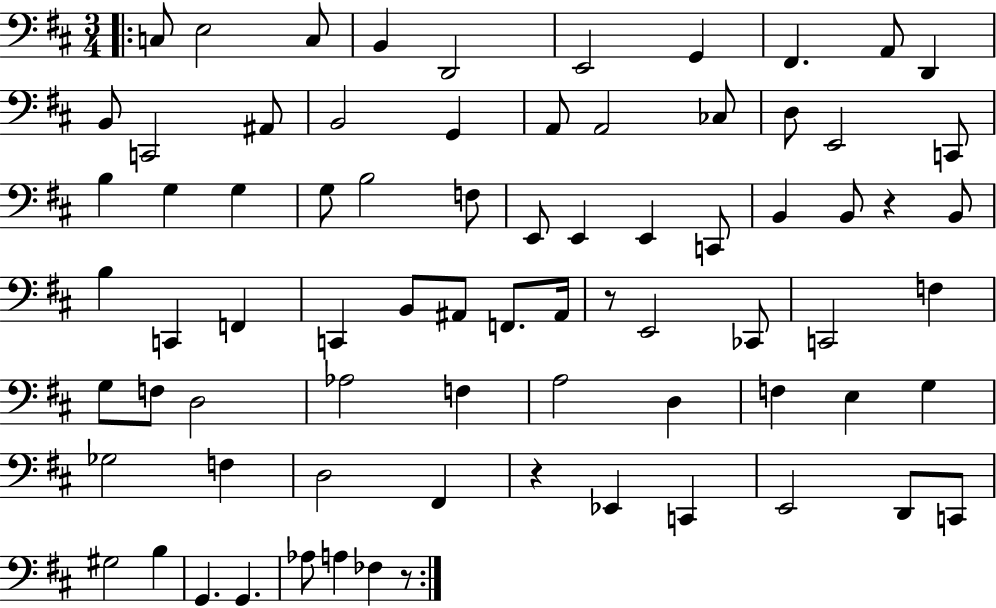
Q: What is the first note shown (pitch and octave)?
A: C3